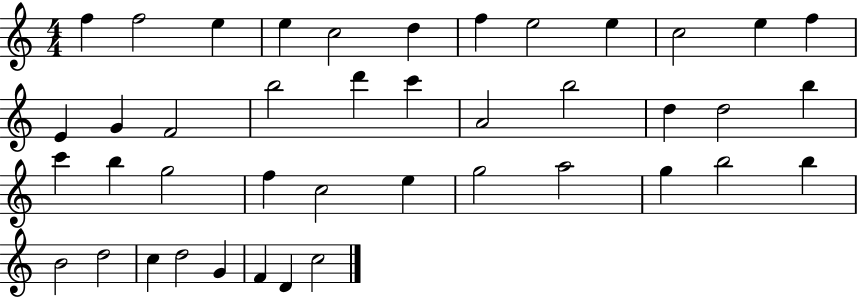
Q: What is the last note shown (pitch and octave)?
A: C5